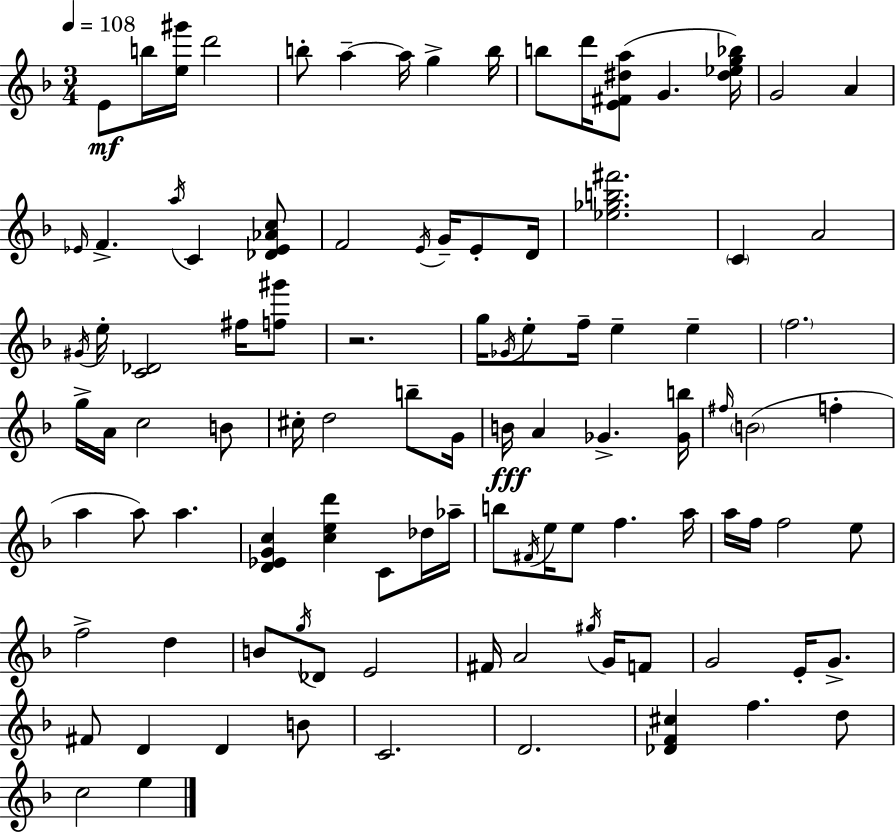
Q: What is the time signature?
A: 3/4